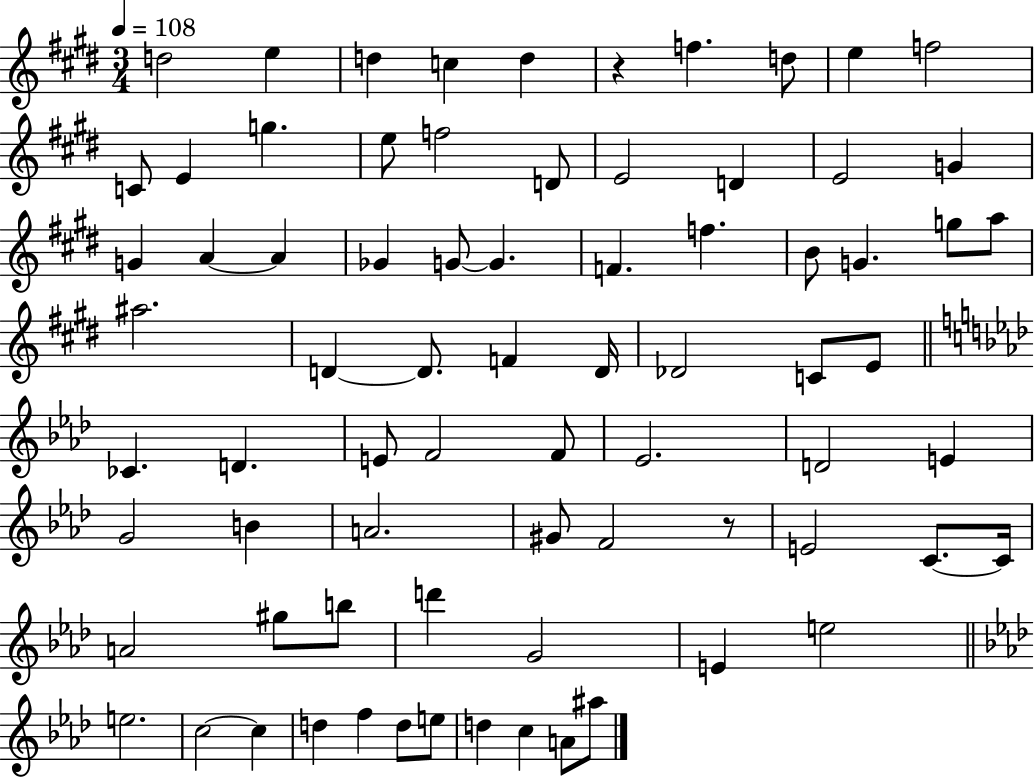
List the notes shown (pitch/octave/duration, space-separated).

D5/h E5/q D5/q C5/q D5/q R/q F5/q. D5/e E5/q F5/h C4/e E4/q G5/q. E5/e F5/h D4/e E4/h D4/q E4/h G4/q G4/q A4/q A4/q Gb4/q G4/e G4/q. F4/q. F5/q. B4/e G4/q. G5/e A5/e A#5/h. D4/q D4/e. F4/q D4/s Db4/h C4/e E4/e Cb4/q. D4/q. E4/e F4/h F4/e Eb4/h. D4/h E4/q G4/h B4/q A4/h. G#4/e F4/h R/e E4/h C4/e. C4/s A4/h G#5/e B5/e D6/q G4/h E4/q E5/h E5/h. C5/h C5/q D5/q F5/q D5/e E5/e D5/q C5/q A4/e A#5/e